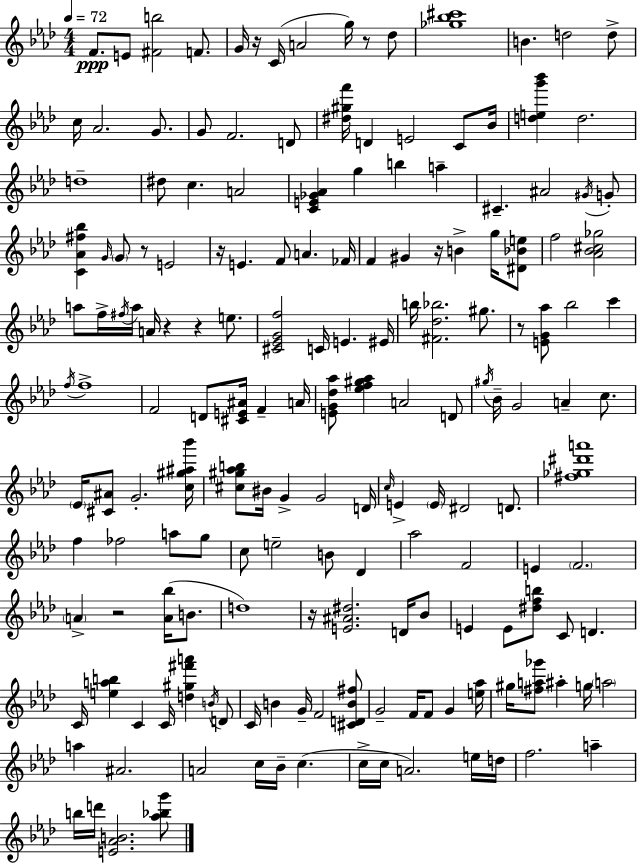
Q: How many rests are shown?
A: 10